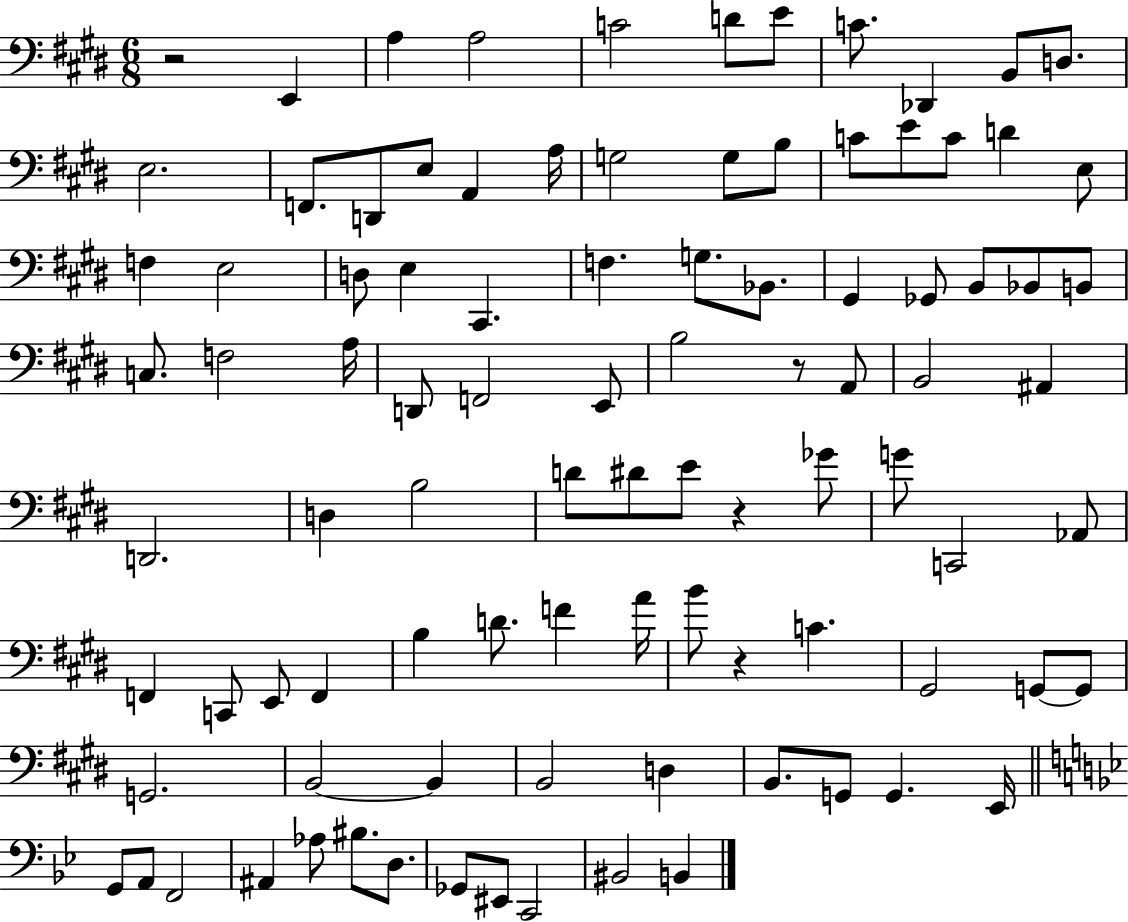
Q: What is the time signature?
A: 6/8